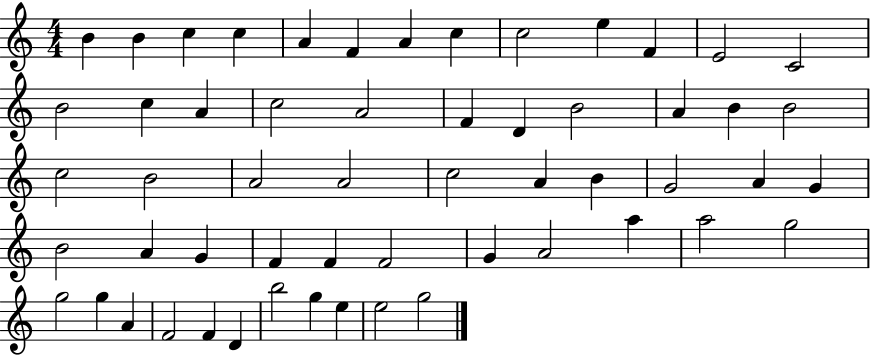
B4/q B4/q C5/q C5/q A4/q F4/q A4/q C5/q C5/h E5/q F4/q E4/h C4/h B4/h C5/q A4/q C5/h A4/h F4/q D4/q B4/h A4/q B4/q B4/h C5/h B4/h A4/h A4/h C5/h A4/q B4/q G4/h A4/q G4/q B4/h A4/q G4/q F4/q F4/q F4/h G4/q A4/h A5/q A5/h G5/h G5/h G5/q A4/q F4/h F4/q D4/q B5/h G5/q E5/q E5/h G5/h